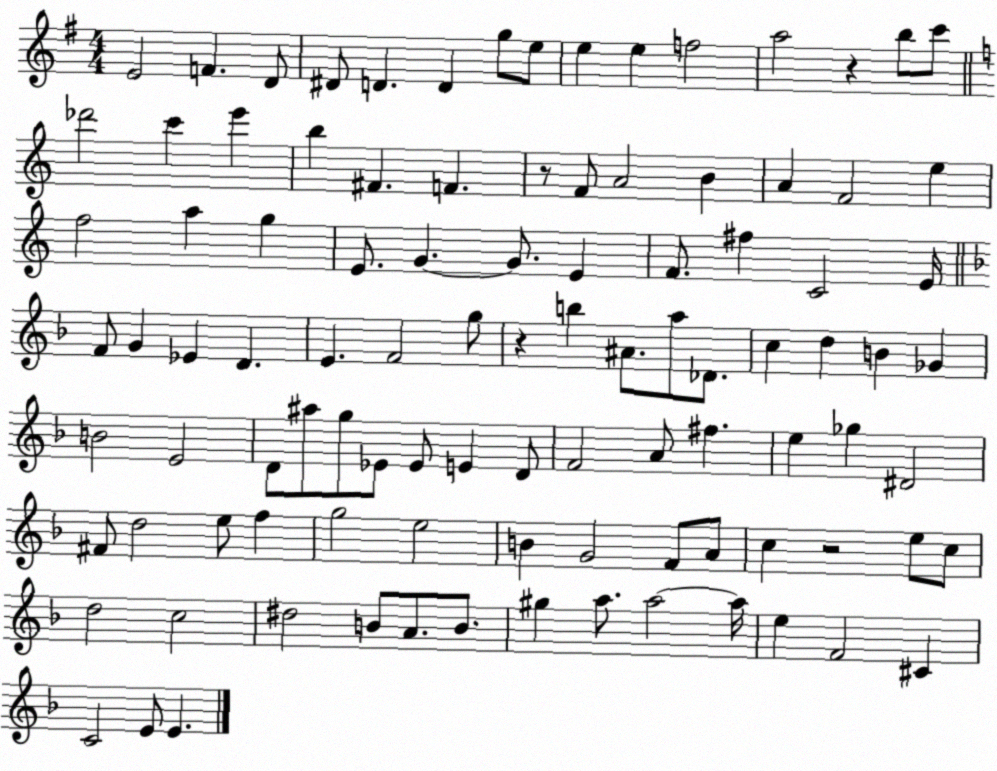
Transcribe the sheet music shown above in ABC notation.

X:1
T:
M:4/4
L:1/8
K:G
E4 =F3 D | ^D =D3 =D2 g e | e2 e2 =f4 | a4 z2 b c' ||
K:C
_d'4 c'2 e'2 | b2 ^F3 =F3 | z F A4 B2 | A2 F4 e2 |
f4 a2 g2 | E3/2 G3- G3/2 E2 | F3/2 ^f2 C4 E/2 ||
K:F
F G2 _E2 D3 | E3 F4 g | z2 =b2 ^A3/2 =a _D3/2 | c2 d2 =B2 _G2 |
=B4 E4 | D ^a g _E _E =E2 D | F4 A ^f3 | e2 _g2 ^D4 |
^F d4 e =f2 | g4 e4 | =B2 G4 F A | c2 z4 e c |
d4 c4 | ^d4 =B A3/2 =B3/2 | ^g2 a3/2 a4- a/2 | e2 F4 ^C2 |
C4 E E3 |]